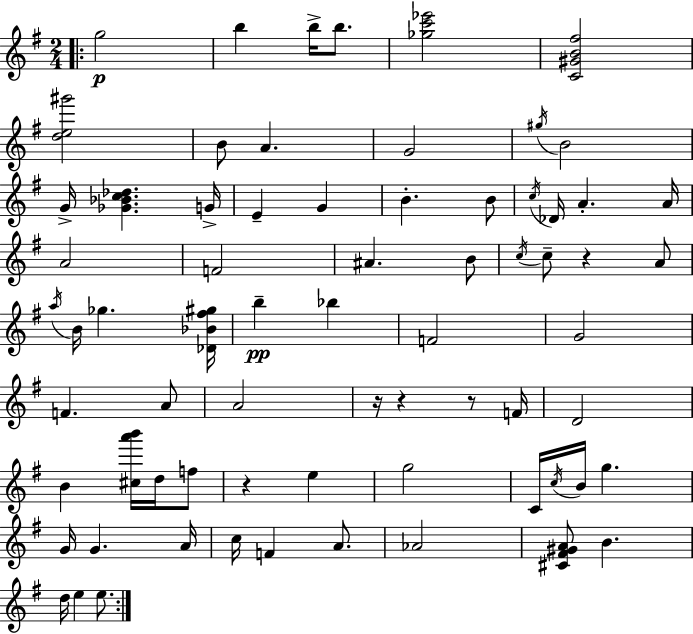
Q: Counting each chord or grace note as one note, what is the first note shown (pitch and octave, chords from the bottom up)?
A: G5